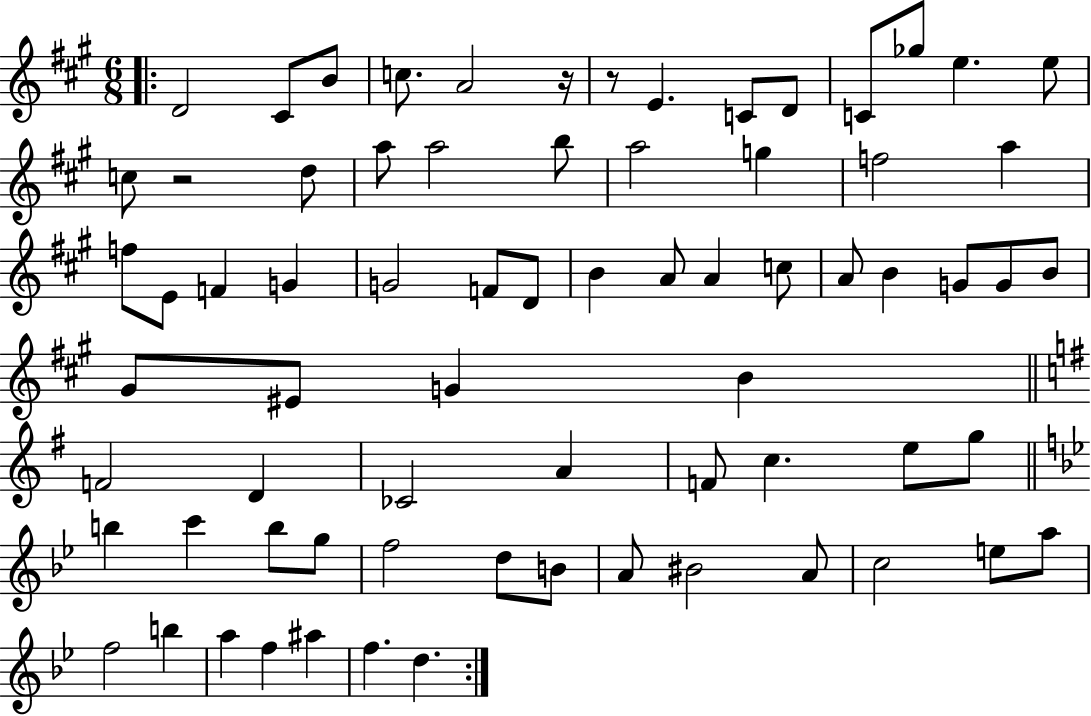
D4/h C#4/e B4/e C5/e. A4/h R/s R/e E4/q. C4/e D4/e C4/e Gb5/e E5/q. E5/e C5/e R/h D5/e A5/e A5/h B5/e A5/h G5/q F5/h A5/q F5/e E4/e F4/q G4/q G4/h F4/e D4/e B4/q A4/e A4/q C5/e A4/e B4/q G4/e G4/e B4/e G#4/e E#4/e G4/q B4/q F4/h D4/q Cb4/h A4/q F4/e C5/q. E5/e G5/e B5/q C6/q B5/e G5/e F5/h D5/e B4/e A4/e B#4/h A4/e C5/h E5/e A5/e F5/h B5/q A5/q F5/q A#5/q F5/q. D5/q.